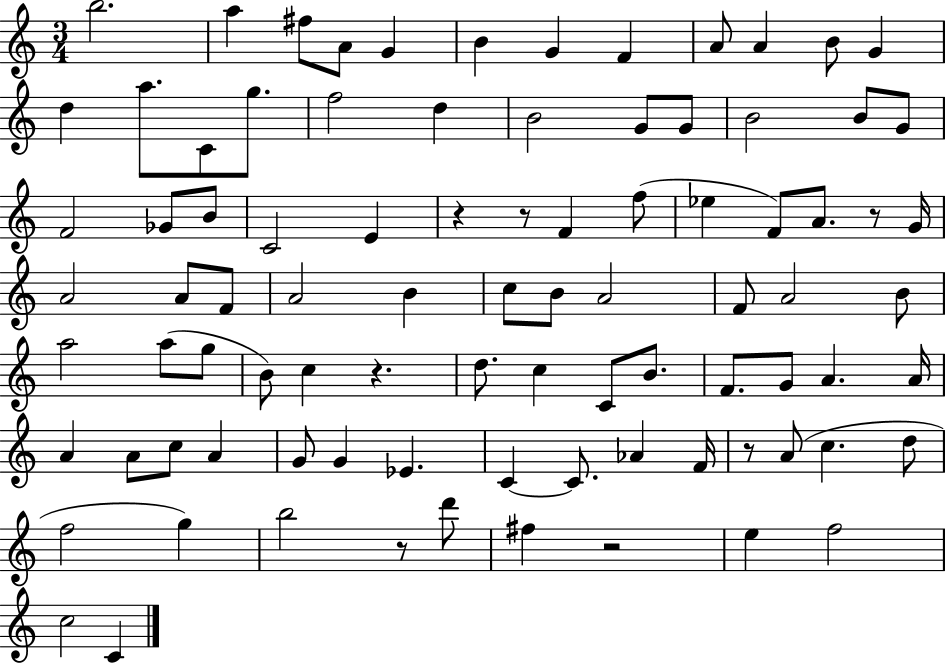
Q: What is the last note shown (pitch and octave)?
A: C4